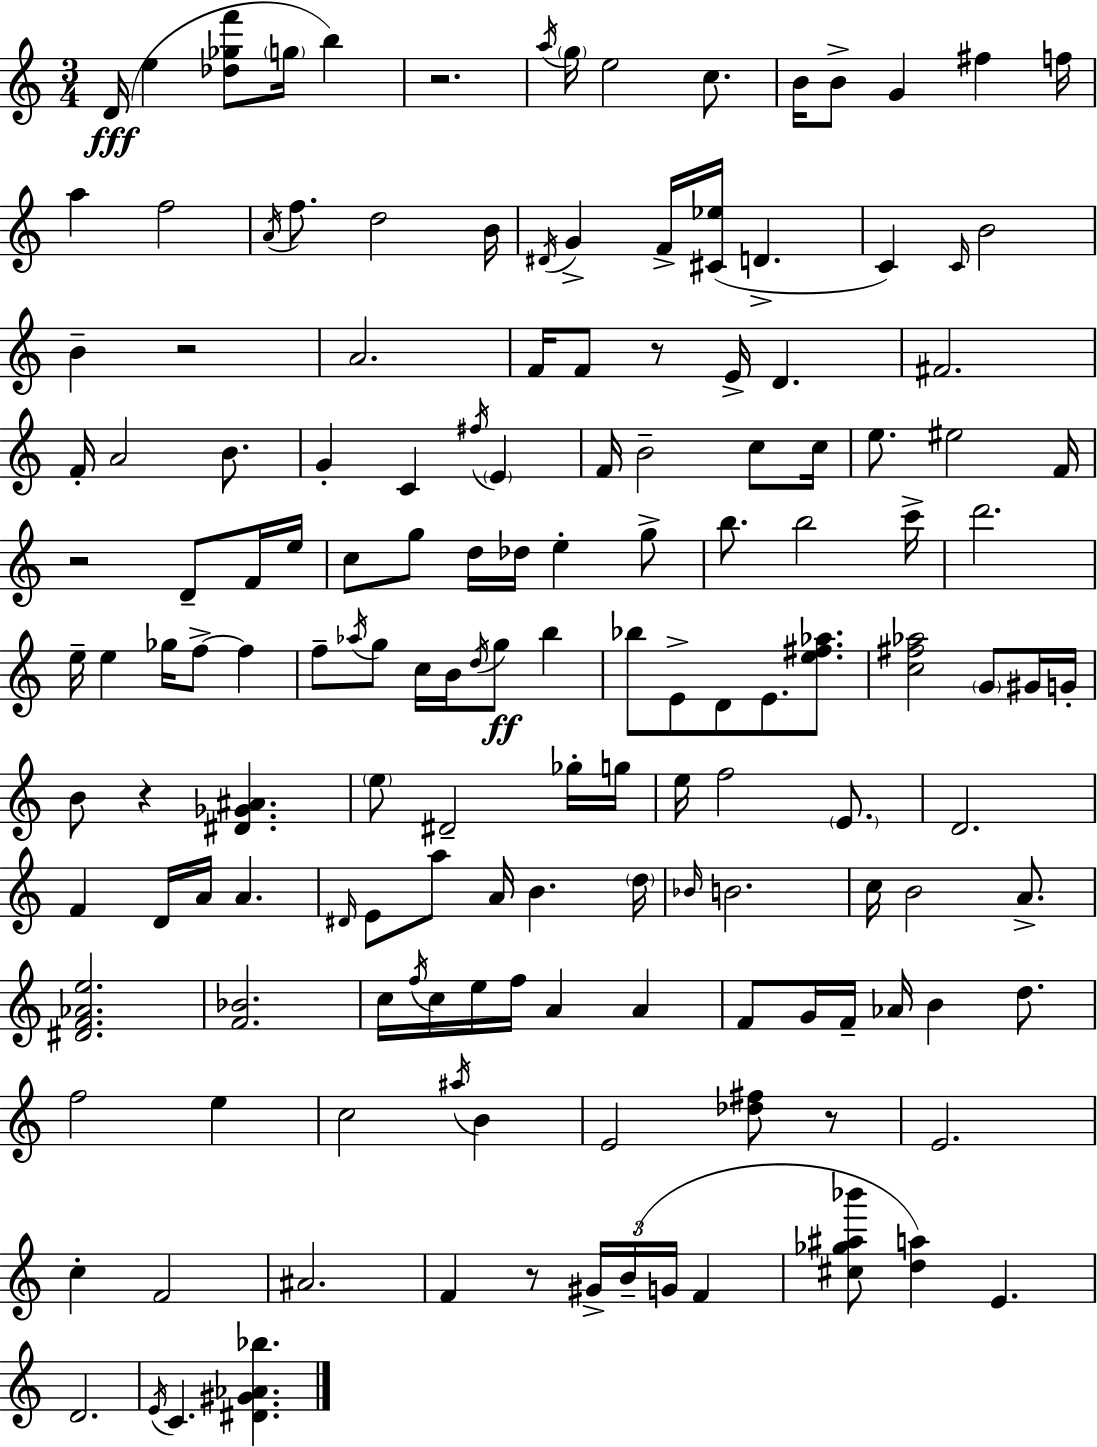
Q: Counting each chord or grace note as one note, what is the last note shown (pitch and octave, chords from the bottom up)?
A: [D#4,G#4,Ab4,Bb5]